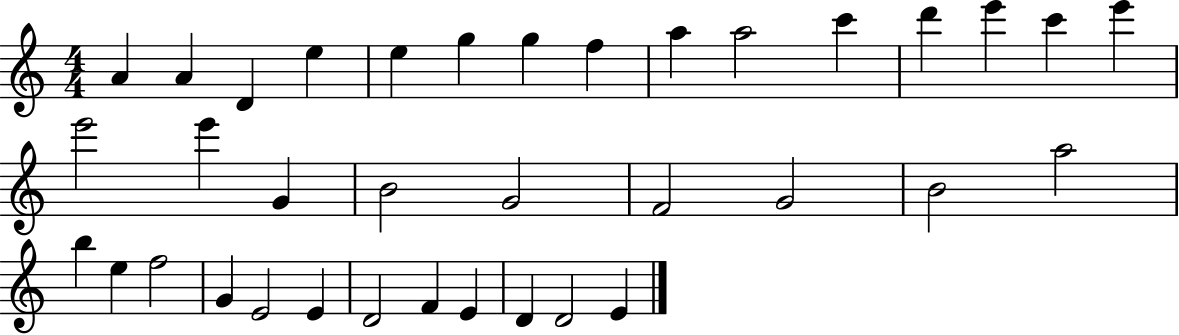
A4/q A4/q D4/q E5/q E5/q G5/q G5/q F5/q A5/q A5/h C6/q D6/q E6/q C6/q E6/q E6/h E6/q G4/q B4/h G4/h F4/h G4/h B4/h A5/h B5/q E5/q F5/h G4/q E4/h E4/q D4/h F4/q E4/q D4/q D4/h E4/q